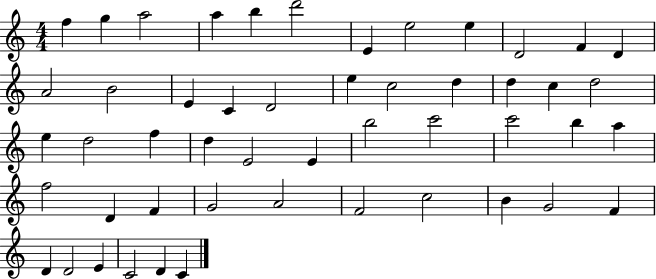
{
  \clef treble
  \numericTimeSignature
  \time 4/4
  \key c \major
  f''4 g''4 a''2 | a''4 b''4 d'''2 | e'4 e''2 e''4 | d'2 f'4 d'4 | \break a'2 b'2 | e'4 c'4 d'2 | e''4 c''2 d''4 | d''4 c''4 d''2 | \break e''4 d''2 f''4 | d''4 e'2 e'4 | b''2 c'''2 | c'''2 b''4 a''4 | \break f''2 d'4 f'4 | g'2 a'2 | f'2 c''2 | b'4 g'2 f'4 | \break d'4 d'2 e'4 | c'2 d'4 c'4 | \bar "|."
}